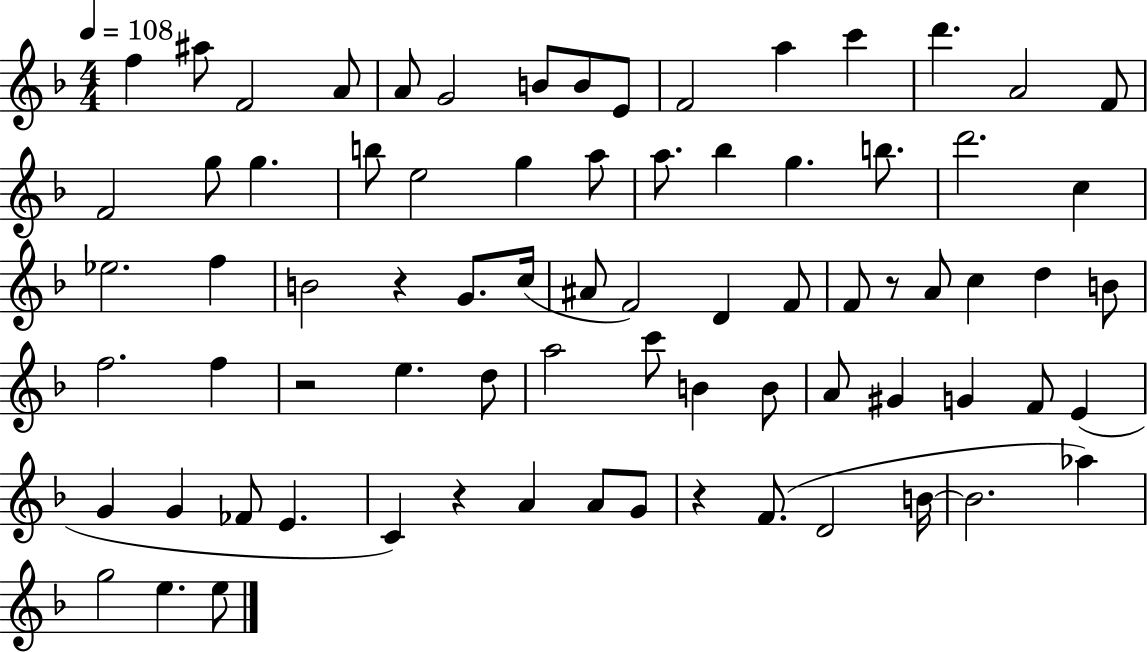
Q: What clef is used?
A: treble